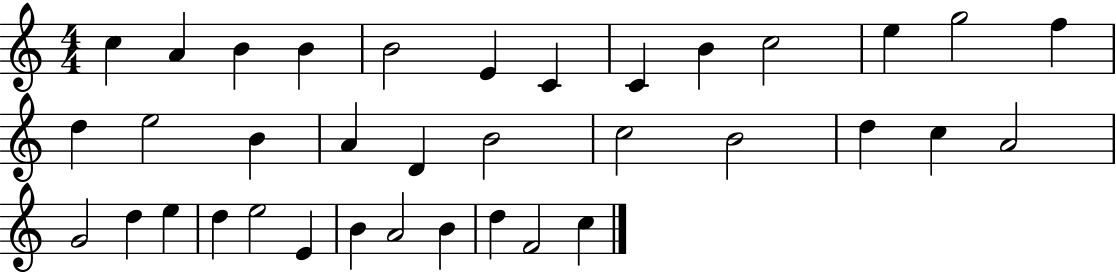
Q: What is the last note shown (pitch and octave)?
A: C5